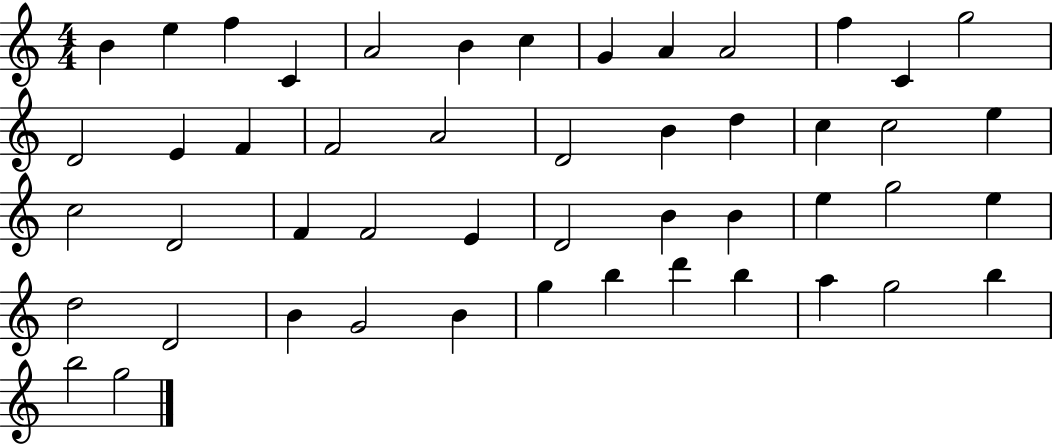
B4/q E5/q F5/q C4/q A4/h B4/q C5/q G4/q A4/q A4/h F5/q C4/q G5/h D4/h E4/q F4/q F4/h A4/h D4/h B4/q D5/q C5/q C5/h E5/q C5/h D4/h F4/q F4/h E4/q D4/h B4/q B4/q E5/q G5/h E5/q D5/h D4/h B4/q G4/h B4/q G5/q B5/q D6/q B5/q A5/q G5/h B5/q B5/h G5/h